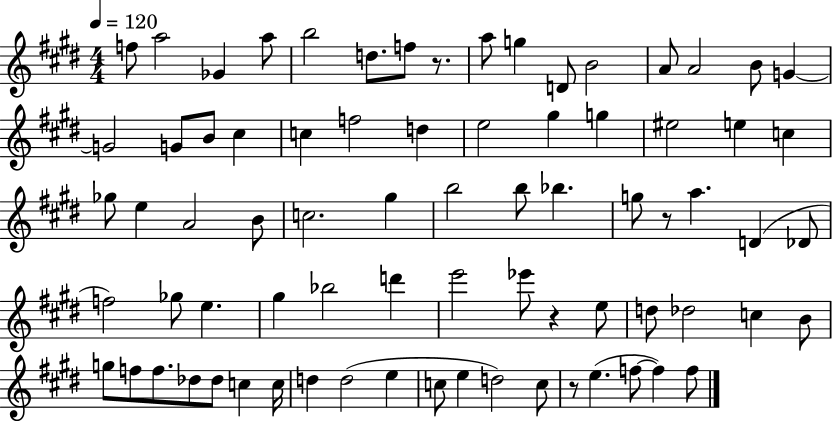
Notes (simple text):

F5/e A5/h Gb4/q A5/e B5/h D5/e. F5/e R/e. A5/e G5/q D4/e B4/h A4/e A4/h B4/e G4/q G4/h G4/e B4/e C#5/q C5/q F5/h D5/q E5/h G#5/q G5/q E#5/h E5/q C5/q Gb5/e E5/q A4/h B4/e C5/h. G#5/q B5/h B5/e Bb5/q. G5/e R/e A5/q. D4/q Db4/e F5/h Gb5/e E5/q. G#5/q Bb5/h D6/q E6/h Eb6/e R/q E5/e D5/e Db5/h C5/q B4/e G5/e F5/e F5/e. Db5/e Db5/e C5/q C5/s D5/q D5/h E5/q C5/e E5/q D5/h C5/e R/e E5/q. F5/e F5/q F5/e